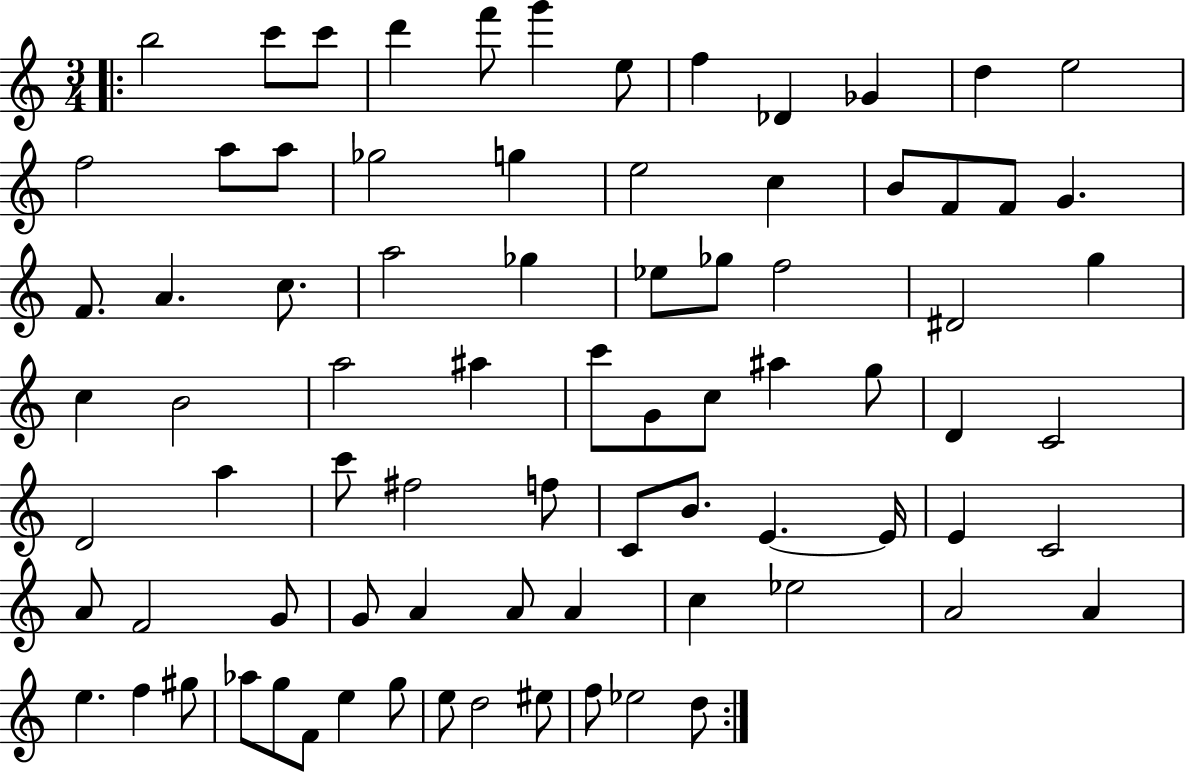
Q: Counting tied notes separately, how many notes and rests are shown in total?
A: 80